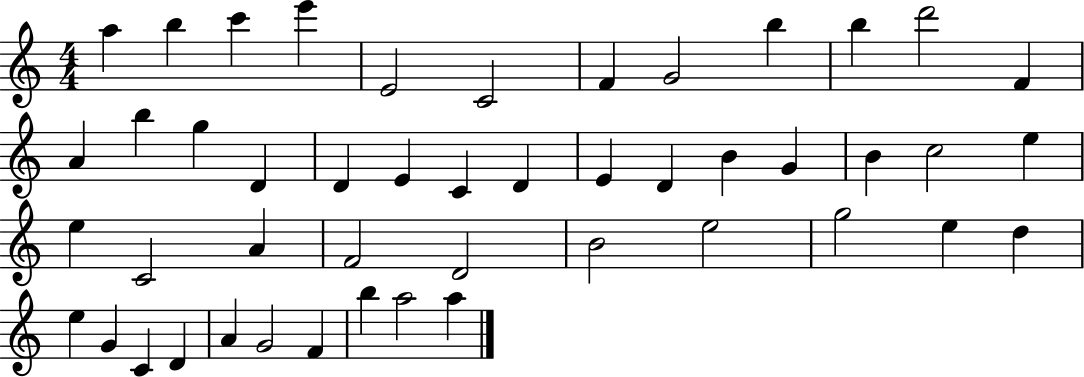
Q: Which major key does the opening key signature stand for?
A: C major